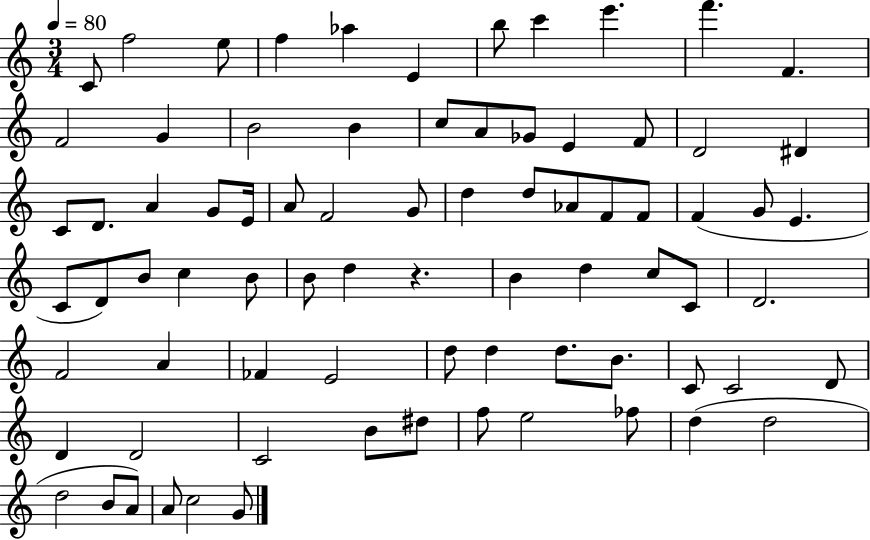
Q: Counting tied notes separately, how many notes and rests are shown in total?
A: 78